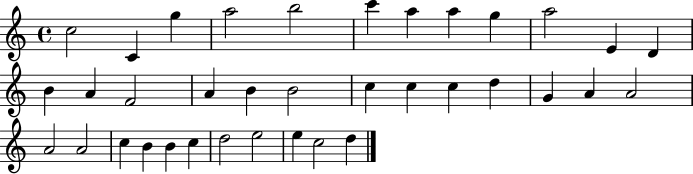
C5/h C4/q G5/q A5/h B5/h C6/q A5/q A5/q G5/q A5/h E4/q D4/q B4/q A4/q F4/h A4/q B4/q B4/h C5/q C5/q C5/q D5/q G4/q A4/q A4/h A4/h A4/h C5/q B4/q B4/q C5/q D5/h E5/h E5/q C5/h D5/q